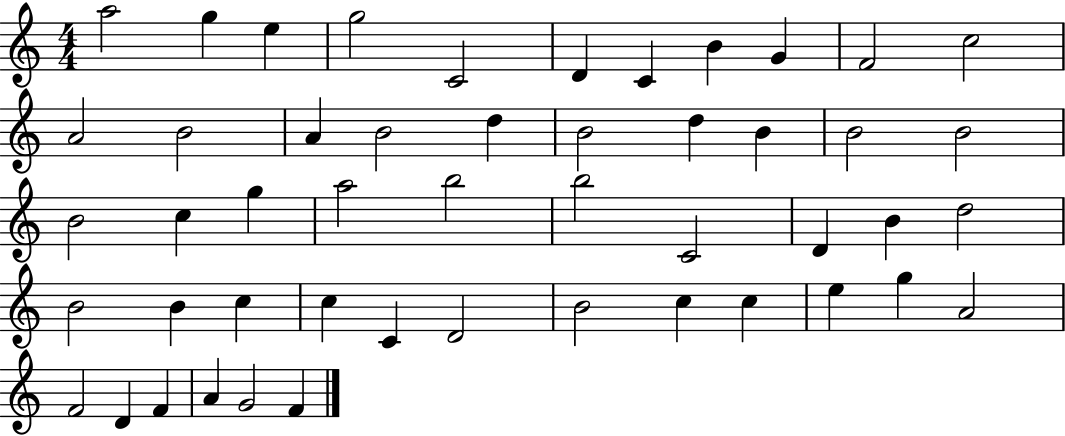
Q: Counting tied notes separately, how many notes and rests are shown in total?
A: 49